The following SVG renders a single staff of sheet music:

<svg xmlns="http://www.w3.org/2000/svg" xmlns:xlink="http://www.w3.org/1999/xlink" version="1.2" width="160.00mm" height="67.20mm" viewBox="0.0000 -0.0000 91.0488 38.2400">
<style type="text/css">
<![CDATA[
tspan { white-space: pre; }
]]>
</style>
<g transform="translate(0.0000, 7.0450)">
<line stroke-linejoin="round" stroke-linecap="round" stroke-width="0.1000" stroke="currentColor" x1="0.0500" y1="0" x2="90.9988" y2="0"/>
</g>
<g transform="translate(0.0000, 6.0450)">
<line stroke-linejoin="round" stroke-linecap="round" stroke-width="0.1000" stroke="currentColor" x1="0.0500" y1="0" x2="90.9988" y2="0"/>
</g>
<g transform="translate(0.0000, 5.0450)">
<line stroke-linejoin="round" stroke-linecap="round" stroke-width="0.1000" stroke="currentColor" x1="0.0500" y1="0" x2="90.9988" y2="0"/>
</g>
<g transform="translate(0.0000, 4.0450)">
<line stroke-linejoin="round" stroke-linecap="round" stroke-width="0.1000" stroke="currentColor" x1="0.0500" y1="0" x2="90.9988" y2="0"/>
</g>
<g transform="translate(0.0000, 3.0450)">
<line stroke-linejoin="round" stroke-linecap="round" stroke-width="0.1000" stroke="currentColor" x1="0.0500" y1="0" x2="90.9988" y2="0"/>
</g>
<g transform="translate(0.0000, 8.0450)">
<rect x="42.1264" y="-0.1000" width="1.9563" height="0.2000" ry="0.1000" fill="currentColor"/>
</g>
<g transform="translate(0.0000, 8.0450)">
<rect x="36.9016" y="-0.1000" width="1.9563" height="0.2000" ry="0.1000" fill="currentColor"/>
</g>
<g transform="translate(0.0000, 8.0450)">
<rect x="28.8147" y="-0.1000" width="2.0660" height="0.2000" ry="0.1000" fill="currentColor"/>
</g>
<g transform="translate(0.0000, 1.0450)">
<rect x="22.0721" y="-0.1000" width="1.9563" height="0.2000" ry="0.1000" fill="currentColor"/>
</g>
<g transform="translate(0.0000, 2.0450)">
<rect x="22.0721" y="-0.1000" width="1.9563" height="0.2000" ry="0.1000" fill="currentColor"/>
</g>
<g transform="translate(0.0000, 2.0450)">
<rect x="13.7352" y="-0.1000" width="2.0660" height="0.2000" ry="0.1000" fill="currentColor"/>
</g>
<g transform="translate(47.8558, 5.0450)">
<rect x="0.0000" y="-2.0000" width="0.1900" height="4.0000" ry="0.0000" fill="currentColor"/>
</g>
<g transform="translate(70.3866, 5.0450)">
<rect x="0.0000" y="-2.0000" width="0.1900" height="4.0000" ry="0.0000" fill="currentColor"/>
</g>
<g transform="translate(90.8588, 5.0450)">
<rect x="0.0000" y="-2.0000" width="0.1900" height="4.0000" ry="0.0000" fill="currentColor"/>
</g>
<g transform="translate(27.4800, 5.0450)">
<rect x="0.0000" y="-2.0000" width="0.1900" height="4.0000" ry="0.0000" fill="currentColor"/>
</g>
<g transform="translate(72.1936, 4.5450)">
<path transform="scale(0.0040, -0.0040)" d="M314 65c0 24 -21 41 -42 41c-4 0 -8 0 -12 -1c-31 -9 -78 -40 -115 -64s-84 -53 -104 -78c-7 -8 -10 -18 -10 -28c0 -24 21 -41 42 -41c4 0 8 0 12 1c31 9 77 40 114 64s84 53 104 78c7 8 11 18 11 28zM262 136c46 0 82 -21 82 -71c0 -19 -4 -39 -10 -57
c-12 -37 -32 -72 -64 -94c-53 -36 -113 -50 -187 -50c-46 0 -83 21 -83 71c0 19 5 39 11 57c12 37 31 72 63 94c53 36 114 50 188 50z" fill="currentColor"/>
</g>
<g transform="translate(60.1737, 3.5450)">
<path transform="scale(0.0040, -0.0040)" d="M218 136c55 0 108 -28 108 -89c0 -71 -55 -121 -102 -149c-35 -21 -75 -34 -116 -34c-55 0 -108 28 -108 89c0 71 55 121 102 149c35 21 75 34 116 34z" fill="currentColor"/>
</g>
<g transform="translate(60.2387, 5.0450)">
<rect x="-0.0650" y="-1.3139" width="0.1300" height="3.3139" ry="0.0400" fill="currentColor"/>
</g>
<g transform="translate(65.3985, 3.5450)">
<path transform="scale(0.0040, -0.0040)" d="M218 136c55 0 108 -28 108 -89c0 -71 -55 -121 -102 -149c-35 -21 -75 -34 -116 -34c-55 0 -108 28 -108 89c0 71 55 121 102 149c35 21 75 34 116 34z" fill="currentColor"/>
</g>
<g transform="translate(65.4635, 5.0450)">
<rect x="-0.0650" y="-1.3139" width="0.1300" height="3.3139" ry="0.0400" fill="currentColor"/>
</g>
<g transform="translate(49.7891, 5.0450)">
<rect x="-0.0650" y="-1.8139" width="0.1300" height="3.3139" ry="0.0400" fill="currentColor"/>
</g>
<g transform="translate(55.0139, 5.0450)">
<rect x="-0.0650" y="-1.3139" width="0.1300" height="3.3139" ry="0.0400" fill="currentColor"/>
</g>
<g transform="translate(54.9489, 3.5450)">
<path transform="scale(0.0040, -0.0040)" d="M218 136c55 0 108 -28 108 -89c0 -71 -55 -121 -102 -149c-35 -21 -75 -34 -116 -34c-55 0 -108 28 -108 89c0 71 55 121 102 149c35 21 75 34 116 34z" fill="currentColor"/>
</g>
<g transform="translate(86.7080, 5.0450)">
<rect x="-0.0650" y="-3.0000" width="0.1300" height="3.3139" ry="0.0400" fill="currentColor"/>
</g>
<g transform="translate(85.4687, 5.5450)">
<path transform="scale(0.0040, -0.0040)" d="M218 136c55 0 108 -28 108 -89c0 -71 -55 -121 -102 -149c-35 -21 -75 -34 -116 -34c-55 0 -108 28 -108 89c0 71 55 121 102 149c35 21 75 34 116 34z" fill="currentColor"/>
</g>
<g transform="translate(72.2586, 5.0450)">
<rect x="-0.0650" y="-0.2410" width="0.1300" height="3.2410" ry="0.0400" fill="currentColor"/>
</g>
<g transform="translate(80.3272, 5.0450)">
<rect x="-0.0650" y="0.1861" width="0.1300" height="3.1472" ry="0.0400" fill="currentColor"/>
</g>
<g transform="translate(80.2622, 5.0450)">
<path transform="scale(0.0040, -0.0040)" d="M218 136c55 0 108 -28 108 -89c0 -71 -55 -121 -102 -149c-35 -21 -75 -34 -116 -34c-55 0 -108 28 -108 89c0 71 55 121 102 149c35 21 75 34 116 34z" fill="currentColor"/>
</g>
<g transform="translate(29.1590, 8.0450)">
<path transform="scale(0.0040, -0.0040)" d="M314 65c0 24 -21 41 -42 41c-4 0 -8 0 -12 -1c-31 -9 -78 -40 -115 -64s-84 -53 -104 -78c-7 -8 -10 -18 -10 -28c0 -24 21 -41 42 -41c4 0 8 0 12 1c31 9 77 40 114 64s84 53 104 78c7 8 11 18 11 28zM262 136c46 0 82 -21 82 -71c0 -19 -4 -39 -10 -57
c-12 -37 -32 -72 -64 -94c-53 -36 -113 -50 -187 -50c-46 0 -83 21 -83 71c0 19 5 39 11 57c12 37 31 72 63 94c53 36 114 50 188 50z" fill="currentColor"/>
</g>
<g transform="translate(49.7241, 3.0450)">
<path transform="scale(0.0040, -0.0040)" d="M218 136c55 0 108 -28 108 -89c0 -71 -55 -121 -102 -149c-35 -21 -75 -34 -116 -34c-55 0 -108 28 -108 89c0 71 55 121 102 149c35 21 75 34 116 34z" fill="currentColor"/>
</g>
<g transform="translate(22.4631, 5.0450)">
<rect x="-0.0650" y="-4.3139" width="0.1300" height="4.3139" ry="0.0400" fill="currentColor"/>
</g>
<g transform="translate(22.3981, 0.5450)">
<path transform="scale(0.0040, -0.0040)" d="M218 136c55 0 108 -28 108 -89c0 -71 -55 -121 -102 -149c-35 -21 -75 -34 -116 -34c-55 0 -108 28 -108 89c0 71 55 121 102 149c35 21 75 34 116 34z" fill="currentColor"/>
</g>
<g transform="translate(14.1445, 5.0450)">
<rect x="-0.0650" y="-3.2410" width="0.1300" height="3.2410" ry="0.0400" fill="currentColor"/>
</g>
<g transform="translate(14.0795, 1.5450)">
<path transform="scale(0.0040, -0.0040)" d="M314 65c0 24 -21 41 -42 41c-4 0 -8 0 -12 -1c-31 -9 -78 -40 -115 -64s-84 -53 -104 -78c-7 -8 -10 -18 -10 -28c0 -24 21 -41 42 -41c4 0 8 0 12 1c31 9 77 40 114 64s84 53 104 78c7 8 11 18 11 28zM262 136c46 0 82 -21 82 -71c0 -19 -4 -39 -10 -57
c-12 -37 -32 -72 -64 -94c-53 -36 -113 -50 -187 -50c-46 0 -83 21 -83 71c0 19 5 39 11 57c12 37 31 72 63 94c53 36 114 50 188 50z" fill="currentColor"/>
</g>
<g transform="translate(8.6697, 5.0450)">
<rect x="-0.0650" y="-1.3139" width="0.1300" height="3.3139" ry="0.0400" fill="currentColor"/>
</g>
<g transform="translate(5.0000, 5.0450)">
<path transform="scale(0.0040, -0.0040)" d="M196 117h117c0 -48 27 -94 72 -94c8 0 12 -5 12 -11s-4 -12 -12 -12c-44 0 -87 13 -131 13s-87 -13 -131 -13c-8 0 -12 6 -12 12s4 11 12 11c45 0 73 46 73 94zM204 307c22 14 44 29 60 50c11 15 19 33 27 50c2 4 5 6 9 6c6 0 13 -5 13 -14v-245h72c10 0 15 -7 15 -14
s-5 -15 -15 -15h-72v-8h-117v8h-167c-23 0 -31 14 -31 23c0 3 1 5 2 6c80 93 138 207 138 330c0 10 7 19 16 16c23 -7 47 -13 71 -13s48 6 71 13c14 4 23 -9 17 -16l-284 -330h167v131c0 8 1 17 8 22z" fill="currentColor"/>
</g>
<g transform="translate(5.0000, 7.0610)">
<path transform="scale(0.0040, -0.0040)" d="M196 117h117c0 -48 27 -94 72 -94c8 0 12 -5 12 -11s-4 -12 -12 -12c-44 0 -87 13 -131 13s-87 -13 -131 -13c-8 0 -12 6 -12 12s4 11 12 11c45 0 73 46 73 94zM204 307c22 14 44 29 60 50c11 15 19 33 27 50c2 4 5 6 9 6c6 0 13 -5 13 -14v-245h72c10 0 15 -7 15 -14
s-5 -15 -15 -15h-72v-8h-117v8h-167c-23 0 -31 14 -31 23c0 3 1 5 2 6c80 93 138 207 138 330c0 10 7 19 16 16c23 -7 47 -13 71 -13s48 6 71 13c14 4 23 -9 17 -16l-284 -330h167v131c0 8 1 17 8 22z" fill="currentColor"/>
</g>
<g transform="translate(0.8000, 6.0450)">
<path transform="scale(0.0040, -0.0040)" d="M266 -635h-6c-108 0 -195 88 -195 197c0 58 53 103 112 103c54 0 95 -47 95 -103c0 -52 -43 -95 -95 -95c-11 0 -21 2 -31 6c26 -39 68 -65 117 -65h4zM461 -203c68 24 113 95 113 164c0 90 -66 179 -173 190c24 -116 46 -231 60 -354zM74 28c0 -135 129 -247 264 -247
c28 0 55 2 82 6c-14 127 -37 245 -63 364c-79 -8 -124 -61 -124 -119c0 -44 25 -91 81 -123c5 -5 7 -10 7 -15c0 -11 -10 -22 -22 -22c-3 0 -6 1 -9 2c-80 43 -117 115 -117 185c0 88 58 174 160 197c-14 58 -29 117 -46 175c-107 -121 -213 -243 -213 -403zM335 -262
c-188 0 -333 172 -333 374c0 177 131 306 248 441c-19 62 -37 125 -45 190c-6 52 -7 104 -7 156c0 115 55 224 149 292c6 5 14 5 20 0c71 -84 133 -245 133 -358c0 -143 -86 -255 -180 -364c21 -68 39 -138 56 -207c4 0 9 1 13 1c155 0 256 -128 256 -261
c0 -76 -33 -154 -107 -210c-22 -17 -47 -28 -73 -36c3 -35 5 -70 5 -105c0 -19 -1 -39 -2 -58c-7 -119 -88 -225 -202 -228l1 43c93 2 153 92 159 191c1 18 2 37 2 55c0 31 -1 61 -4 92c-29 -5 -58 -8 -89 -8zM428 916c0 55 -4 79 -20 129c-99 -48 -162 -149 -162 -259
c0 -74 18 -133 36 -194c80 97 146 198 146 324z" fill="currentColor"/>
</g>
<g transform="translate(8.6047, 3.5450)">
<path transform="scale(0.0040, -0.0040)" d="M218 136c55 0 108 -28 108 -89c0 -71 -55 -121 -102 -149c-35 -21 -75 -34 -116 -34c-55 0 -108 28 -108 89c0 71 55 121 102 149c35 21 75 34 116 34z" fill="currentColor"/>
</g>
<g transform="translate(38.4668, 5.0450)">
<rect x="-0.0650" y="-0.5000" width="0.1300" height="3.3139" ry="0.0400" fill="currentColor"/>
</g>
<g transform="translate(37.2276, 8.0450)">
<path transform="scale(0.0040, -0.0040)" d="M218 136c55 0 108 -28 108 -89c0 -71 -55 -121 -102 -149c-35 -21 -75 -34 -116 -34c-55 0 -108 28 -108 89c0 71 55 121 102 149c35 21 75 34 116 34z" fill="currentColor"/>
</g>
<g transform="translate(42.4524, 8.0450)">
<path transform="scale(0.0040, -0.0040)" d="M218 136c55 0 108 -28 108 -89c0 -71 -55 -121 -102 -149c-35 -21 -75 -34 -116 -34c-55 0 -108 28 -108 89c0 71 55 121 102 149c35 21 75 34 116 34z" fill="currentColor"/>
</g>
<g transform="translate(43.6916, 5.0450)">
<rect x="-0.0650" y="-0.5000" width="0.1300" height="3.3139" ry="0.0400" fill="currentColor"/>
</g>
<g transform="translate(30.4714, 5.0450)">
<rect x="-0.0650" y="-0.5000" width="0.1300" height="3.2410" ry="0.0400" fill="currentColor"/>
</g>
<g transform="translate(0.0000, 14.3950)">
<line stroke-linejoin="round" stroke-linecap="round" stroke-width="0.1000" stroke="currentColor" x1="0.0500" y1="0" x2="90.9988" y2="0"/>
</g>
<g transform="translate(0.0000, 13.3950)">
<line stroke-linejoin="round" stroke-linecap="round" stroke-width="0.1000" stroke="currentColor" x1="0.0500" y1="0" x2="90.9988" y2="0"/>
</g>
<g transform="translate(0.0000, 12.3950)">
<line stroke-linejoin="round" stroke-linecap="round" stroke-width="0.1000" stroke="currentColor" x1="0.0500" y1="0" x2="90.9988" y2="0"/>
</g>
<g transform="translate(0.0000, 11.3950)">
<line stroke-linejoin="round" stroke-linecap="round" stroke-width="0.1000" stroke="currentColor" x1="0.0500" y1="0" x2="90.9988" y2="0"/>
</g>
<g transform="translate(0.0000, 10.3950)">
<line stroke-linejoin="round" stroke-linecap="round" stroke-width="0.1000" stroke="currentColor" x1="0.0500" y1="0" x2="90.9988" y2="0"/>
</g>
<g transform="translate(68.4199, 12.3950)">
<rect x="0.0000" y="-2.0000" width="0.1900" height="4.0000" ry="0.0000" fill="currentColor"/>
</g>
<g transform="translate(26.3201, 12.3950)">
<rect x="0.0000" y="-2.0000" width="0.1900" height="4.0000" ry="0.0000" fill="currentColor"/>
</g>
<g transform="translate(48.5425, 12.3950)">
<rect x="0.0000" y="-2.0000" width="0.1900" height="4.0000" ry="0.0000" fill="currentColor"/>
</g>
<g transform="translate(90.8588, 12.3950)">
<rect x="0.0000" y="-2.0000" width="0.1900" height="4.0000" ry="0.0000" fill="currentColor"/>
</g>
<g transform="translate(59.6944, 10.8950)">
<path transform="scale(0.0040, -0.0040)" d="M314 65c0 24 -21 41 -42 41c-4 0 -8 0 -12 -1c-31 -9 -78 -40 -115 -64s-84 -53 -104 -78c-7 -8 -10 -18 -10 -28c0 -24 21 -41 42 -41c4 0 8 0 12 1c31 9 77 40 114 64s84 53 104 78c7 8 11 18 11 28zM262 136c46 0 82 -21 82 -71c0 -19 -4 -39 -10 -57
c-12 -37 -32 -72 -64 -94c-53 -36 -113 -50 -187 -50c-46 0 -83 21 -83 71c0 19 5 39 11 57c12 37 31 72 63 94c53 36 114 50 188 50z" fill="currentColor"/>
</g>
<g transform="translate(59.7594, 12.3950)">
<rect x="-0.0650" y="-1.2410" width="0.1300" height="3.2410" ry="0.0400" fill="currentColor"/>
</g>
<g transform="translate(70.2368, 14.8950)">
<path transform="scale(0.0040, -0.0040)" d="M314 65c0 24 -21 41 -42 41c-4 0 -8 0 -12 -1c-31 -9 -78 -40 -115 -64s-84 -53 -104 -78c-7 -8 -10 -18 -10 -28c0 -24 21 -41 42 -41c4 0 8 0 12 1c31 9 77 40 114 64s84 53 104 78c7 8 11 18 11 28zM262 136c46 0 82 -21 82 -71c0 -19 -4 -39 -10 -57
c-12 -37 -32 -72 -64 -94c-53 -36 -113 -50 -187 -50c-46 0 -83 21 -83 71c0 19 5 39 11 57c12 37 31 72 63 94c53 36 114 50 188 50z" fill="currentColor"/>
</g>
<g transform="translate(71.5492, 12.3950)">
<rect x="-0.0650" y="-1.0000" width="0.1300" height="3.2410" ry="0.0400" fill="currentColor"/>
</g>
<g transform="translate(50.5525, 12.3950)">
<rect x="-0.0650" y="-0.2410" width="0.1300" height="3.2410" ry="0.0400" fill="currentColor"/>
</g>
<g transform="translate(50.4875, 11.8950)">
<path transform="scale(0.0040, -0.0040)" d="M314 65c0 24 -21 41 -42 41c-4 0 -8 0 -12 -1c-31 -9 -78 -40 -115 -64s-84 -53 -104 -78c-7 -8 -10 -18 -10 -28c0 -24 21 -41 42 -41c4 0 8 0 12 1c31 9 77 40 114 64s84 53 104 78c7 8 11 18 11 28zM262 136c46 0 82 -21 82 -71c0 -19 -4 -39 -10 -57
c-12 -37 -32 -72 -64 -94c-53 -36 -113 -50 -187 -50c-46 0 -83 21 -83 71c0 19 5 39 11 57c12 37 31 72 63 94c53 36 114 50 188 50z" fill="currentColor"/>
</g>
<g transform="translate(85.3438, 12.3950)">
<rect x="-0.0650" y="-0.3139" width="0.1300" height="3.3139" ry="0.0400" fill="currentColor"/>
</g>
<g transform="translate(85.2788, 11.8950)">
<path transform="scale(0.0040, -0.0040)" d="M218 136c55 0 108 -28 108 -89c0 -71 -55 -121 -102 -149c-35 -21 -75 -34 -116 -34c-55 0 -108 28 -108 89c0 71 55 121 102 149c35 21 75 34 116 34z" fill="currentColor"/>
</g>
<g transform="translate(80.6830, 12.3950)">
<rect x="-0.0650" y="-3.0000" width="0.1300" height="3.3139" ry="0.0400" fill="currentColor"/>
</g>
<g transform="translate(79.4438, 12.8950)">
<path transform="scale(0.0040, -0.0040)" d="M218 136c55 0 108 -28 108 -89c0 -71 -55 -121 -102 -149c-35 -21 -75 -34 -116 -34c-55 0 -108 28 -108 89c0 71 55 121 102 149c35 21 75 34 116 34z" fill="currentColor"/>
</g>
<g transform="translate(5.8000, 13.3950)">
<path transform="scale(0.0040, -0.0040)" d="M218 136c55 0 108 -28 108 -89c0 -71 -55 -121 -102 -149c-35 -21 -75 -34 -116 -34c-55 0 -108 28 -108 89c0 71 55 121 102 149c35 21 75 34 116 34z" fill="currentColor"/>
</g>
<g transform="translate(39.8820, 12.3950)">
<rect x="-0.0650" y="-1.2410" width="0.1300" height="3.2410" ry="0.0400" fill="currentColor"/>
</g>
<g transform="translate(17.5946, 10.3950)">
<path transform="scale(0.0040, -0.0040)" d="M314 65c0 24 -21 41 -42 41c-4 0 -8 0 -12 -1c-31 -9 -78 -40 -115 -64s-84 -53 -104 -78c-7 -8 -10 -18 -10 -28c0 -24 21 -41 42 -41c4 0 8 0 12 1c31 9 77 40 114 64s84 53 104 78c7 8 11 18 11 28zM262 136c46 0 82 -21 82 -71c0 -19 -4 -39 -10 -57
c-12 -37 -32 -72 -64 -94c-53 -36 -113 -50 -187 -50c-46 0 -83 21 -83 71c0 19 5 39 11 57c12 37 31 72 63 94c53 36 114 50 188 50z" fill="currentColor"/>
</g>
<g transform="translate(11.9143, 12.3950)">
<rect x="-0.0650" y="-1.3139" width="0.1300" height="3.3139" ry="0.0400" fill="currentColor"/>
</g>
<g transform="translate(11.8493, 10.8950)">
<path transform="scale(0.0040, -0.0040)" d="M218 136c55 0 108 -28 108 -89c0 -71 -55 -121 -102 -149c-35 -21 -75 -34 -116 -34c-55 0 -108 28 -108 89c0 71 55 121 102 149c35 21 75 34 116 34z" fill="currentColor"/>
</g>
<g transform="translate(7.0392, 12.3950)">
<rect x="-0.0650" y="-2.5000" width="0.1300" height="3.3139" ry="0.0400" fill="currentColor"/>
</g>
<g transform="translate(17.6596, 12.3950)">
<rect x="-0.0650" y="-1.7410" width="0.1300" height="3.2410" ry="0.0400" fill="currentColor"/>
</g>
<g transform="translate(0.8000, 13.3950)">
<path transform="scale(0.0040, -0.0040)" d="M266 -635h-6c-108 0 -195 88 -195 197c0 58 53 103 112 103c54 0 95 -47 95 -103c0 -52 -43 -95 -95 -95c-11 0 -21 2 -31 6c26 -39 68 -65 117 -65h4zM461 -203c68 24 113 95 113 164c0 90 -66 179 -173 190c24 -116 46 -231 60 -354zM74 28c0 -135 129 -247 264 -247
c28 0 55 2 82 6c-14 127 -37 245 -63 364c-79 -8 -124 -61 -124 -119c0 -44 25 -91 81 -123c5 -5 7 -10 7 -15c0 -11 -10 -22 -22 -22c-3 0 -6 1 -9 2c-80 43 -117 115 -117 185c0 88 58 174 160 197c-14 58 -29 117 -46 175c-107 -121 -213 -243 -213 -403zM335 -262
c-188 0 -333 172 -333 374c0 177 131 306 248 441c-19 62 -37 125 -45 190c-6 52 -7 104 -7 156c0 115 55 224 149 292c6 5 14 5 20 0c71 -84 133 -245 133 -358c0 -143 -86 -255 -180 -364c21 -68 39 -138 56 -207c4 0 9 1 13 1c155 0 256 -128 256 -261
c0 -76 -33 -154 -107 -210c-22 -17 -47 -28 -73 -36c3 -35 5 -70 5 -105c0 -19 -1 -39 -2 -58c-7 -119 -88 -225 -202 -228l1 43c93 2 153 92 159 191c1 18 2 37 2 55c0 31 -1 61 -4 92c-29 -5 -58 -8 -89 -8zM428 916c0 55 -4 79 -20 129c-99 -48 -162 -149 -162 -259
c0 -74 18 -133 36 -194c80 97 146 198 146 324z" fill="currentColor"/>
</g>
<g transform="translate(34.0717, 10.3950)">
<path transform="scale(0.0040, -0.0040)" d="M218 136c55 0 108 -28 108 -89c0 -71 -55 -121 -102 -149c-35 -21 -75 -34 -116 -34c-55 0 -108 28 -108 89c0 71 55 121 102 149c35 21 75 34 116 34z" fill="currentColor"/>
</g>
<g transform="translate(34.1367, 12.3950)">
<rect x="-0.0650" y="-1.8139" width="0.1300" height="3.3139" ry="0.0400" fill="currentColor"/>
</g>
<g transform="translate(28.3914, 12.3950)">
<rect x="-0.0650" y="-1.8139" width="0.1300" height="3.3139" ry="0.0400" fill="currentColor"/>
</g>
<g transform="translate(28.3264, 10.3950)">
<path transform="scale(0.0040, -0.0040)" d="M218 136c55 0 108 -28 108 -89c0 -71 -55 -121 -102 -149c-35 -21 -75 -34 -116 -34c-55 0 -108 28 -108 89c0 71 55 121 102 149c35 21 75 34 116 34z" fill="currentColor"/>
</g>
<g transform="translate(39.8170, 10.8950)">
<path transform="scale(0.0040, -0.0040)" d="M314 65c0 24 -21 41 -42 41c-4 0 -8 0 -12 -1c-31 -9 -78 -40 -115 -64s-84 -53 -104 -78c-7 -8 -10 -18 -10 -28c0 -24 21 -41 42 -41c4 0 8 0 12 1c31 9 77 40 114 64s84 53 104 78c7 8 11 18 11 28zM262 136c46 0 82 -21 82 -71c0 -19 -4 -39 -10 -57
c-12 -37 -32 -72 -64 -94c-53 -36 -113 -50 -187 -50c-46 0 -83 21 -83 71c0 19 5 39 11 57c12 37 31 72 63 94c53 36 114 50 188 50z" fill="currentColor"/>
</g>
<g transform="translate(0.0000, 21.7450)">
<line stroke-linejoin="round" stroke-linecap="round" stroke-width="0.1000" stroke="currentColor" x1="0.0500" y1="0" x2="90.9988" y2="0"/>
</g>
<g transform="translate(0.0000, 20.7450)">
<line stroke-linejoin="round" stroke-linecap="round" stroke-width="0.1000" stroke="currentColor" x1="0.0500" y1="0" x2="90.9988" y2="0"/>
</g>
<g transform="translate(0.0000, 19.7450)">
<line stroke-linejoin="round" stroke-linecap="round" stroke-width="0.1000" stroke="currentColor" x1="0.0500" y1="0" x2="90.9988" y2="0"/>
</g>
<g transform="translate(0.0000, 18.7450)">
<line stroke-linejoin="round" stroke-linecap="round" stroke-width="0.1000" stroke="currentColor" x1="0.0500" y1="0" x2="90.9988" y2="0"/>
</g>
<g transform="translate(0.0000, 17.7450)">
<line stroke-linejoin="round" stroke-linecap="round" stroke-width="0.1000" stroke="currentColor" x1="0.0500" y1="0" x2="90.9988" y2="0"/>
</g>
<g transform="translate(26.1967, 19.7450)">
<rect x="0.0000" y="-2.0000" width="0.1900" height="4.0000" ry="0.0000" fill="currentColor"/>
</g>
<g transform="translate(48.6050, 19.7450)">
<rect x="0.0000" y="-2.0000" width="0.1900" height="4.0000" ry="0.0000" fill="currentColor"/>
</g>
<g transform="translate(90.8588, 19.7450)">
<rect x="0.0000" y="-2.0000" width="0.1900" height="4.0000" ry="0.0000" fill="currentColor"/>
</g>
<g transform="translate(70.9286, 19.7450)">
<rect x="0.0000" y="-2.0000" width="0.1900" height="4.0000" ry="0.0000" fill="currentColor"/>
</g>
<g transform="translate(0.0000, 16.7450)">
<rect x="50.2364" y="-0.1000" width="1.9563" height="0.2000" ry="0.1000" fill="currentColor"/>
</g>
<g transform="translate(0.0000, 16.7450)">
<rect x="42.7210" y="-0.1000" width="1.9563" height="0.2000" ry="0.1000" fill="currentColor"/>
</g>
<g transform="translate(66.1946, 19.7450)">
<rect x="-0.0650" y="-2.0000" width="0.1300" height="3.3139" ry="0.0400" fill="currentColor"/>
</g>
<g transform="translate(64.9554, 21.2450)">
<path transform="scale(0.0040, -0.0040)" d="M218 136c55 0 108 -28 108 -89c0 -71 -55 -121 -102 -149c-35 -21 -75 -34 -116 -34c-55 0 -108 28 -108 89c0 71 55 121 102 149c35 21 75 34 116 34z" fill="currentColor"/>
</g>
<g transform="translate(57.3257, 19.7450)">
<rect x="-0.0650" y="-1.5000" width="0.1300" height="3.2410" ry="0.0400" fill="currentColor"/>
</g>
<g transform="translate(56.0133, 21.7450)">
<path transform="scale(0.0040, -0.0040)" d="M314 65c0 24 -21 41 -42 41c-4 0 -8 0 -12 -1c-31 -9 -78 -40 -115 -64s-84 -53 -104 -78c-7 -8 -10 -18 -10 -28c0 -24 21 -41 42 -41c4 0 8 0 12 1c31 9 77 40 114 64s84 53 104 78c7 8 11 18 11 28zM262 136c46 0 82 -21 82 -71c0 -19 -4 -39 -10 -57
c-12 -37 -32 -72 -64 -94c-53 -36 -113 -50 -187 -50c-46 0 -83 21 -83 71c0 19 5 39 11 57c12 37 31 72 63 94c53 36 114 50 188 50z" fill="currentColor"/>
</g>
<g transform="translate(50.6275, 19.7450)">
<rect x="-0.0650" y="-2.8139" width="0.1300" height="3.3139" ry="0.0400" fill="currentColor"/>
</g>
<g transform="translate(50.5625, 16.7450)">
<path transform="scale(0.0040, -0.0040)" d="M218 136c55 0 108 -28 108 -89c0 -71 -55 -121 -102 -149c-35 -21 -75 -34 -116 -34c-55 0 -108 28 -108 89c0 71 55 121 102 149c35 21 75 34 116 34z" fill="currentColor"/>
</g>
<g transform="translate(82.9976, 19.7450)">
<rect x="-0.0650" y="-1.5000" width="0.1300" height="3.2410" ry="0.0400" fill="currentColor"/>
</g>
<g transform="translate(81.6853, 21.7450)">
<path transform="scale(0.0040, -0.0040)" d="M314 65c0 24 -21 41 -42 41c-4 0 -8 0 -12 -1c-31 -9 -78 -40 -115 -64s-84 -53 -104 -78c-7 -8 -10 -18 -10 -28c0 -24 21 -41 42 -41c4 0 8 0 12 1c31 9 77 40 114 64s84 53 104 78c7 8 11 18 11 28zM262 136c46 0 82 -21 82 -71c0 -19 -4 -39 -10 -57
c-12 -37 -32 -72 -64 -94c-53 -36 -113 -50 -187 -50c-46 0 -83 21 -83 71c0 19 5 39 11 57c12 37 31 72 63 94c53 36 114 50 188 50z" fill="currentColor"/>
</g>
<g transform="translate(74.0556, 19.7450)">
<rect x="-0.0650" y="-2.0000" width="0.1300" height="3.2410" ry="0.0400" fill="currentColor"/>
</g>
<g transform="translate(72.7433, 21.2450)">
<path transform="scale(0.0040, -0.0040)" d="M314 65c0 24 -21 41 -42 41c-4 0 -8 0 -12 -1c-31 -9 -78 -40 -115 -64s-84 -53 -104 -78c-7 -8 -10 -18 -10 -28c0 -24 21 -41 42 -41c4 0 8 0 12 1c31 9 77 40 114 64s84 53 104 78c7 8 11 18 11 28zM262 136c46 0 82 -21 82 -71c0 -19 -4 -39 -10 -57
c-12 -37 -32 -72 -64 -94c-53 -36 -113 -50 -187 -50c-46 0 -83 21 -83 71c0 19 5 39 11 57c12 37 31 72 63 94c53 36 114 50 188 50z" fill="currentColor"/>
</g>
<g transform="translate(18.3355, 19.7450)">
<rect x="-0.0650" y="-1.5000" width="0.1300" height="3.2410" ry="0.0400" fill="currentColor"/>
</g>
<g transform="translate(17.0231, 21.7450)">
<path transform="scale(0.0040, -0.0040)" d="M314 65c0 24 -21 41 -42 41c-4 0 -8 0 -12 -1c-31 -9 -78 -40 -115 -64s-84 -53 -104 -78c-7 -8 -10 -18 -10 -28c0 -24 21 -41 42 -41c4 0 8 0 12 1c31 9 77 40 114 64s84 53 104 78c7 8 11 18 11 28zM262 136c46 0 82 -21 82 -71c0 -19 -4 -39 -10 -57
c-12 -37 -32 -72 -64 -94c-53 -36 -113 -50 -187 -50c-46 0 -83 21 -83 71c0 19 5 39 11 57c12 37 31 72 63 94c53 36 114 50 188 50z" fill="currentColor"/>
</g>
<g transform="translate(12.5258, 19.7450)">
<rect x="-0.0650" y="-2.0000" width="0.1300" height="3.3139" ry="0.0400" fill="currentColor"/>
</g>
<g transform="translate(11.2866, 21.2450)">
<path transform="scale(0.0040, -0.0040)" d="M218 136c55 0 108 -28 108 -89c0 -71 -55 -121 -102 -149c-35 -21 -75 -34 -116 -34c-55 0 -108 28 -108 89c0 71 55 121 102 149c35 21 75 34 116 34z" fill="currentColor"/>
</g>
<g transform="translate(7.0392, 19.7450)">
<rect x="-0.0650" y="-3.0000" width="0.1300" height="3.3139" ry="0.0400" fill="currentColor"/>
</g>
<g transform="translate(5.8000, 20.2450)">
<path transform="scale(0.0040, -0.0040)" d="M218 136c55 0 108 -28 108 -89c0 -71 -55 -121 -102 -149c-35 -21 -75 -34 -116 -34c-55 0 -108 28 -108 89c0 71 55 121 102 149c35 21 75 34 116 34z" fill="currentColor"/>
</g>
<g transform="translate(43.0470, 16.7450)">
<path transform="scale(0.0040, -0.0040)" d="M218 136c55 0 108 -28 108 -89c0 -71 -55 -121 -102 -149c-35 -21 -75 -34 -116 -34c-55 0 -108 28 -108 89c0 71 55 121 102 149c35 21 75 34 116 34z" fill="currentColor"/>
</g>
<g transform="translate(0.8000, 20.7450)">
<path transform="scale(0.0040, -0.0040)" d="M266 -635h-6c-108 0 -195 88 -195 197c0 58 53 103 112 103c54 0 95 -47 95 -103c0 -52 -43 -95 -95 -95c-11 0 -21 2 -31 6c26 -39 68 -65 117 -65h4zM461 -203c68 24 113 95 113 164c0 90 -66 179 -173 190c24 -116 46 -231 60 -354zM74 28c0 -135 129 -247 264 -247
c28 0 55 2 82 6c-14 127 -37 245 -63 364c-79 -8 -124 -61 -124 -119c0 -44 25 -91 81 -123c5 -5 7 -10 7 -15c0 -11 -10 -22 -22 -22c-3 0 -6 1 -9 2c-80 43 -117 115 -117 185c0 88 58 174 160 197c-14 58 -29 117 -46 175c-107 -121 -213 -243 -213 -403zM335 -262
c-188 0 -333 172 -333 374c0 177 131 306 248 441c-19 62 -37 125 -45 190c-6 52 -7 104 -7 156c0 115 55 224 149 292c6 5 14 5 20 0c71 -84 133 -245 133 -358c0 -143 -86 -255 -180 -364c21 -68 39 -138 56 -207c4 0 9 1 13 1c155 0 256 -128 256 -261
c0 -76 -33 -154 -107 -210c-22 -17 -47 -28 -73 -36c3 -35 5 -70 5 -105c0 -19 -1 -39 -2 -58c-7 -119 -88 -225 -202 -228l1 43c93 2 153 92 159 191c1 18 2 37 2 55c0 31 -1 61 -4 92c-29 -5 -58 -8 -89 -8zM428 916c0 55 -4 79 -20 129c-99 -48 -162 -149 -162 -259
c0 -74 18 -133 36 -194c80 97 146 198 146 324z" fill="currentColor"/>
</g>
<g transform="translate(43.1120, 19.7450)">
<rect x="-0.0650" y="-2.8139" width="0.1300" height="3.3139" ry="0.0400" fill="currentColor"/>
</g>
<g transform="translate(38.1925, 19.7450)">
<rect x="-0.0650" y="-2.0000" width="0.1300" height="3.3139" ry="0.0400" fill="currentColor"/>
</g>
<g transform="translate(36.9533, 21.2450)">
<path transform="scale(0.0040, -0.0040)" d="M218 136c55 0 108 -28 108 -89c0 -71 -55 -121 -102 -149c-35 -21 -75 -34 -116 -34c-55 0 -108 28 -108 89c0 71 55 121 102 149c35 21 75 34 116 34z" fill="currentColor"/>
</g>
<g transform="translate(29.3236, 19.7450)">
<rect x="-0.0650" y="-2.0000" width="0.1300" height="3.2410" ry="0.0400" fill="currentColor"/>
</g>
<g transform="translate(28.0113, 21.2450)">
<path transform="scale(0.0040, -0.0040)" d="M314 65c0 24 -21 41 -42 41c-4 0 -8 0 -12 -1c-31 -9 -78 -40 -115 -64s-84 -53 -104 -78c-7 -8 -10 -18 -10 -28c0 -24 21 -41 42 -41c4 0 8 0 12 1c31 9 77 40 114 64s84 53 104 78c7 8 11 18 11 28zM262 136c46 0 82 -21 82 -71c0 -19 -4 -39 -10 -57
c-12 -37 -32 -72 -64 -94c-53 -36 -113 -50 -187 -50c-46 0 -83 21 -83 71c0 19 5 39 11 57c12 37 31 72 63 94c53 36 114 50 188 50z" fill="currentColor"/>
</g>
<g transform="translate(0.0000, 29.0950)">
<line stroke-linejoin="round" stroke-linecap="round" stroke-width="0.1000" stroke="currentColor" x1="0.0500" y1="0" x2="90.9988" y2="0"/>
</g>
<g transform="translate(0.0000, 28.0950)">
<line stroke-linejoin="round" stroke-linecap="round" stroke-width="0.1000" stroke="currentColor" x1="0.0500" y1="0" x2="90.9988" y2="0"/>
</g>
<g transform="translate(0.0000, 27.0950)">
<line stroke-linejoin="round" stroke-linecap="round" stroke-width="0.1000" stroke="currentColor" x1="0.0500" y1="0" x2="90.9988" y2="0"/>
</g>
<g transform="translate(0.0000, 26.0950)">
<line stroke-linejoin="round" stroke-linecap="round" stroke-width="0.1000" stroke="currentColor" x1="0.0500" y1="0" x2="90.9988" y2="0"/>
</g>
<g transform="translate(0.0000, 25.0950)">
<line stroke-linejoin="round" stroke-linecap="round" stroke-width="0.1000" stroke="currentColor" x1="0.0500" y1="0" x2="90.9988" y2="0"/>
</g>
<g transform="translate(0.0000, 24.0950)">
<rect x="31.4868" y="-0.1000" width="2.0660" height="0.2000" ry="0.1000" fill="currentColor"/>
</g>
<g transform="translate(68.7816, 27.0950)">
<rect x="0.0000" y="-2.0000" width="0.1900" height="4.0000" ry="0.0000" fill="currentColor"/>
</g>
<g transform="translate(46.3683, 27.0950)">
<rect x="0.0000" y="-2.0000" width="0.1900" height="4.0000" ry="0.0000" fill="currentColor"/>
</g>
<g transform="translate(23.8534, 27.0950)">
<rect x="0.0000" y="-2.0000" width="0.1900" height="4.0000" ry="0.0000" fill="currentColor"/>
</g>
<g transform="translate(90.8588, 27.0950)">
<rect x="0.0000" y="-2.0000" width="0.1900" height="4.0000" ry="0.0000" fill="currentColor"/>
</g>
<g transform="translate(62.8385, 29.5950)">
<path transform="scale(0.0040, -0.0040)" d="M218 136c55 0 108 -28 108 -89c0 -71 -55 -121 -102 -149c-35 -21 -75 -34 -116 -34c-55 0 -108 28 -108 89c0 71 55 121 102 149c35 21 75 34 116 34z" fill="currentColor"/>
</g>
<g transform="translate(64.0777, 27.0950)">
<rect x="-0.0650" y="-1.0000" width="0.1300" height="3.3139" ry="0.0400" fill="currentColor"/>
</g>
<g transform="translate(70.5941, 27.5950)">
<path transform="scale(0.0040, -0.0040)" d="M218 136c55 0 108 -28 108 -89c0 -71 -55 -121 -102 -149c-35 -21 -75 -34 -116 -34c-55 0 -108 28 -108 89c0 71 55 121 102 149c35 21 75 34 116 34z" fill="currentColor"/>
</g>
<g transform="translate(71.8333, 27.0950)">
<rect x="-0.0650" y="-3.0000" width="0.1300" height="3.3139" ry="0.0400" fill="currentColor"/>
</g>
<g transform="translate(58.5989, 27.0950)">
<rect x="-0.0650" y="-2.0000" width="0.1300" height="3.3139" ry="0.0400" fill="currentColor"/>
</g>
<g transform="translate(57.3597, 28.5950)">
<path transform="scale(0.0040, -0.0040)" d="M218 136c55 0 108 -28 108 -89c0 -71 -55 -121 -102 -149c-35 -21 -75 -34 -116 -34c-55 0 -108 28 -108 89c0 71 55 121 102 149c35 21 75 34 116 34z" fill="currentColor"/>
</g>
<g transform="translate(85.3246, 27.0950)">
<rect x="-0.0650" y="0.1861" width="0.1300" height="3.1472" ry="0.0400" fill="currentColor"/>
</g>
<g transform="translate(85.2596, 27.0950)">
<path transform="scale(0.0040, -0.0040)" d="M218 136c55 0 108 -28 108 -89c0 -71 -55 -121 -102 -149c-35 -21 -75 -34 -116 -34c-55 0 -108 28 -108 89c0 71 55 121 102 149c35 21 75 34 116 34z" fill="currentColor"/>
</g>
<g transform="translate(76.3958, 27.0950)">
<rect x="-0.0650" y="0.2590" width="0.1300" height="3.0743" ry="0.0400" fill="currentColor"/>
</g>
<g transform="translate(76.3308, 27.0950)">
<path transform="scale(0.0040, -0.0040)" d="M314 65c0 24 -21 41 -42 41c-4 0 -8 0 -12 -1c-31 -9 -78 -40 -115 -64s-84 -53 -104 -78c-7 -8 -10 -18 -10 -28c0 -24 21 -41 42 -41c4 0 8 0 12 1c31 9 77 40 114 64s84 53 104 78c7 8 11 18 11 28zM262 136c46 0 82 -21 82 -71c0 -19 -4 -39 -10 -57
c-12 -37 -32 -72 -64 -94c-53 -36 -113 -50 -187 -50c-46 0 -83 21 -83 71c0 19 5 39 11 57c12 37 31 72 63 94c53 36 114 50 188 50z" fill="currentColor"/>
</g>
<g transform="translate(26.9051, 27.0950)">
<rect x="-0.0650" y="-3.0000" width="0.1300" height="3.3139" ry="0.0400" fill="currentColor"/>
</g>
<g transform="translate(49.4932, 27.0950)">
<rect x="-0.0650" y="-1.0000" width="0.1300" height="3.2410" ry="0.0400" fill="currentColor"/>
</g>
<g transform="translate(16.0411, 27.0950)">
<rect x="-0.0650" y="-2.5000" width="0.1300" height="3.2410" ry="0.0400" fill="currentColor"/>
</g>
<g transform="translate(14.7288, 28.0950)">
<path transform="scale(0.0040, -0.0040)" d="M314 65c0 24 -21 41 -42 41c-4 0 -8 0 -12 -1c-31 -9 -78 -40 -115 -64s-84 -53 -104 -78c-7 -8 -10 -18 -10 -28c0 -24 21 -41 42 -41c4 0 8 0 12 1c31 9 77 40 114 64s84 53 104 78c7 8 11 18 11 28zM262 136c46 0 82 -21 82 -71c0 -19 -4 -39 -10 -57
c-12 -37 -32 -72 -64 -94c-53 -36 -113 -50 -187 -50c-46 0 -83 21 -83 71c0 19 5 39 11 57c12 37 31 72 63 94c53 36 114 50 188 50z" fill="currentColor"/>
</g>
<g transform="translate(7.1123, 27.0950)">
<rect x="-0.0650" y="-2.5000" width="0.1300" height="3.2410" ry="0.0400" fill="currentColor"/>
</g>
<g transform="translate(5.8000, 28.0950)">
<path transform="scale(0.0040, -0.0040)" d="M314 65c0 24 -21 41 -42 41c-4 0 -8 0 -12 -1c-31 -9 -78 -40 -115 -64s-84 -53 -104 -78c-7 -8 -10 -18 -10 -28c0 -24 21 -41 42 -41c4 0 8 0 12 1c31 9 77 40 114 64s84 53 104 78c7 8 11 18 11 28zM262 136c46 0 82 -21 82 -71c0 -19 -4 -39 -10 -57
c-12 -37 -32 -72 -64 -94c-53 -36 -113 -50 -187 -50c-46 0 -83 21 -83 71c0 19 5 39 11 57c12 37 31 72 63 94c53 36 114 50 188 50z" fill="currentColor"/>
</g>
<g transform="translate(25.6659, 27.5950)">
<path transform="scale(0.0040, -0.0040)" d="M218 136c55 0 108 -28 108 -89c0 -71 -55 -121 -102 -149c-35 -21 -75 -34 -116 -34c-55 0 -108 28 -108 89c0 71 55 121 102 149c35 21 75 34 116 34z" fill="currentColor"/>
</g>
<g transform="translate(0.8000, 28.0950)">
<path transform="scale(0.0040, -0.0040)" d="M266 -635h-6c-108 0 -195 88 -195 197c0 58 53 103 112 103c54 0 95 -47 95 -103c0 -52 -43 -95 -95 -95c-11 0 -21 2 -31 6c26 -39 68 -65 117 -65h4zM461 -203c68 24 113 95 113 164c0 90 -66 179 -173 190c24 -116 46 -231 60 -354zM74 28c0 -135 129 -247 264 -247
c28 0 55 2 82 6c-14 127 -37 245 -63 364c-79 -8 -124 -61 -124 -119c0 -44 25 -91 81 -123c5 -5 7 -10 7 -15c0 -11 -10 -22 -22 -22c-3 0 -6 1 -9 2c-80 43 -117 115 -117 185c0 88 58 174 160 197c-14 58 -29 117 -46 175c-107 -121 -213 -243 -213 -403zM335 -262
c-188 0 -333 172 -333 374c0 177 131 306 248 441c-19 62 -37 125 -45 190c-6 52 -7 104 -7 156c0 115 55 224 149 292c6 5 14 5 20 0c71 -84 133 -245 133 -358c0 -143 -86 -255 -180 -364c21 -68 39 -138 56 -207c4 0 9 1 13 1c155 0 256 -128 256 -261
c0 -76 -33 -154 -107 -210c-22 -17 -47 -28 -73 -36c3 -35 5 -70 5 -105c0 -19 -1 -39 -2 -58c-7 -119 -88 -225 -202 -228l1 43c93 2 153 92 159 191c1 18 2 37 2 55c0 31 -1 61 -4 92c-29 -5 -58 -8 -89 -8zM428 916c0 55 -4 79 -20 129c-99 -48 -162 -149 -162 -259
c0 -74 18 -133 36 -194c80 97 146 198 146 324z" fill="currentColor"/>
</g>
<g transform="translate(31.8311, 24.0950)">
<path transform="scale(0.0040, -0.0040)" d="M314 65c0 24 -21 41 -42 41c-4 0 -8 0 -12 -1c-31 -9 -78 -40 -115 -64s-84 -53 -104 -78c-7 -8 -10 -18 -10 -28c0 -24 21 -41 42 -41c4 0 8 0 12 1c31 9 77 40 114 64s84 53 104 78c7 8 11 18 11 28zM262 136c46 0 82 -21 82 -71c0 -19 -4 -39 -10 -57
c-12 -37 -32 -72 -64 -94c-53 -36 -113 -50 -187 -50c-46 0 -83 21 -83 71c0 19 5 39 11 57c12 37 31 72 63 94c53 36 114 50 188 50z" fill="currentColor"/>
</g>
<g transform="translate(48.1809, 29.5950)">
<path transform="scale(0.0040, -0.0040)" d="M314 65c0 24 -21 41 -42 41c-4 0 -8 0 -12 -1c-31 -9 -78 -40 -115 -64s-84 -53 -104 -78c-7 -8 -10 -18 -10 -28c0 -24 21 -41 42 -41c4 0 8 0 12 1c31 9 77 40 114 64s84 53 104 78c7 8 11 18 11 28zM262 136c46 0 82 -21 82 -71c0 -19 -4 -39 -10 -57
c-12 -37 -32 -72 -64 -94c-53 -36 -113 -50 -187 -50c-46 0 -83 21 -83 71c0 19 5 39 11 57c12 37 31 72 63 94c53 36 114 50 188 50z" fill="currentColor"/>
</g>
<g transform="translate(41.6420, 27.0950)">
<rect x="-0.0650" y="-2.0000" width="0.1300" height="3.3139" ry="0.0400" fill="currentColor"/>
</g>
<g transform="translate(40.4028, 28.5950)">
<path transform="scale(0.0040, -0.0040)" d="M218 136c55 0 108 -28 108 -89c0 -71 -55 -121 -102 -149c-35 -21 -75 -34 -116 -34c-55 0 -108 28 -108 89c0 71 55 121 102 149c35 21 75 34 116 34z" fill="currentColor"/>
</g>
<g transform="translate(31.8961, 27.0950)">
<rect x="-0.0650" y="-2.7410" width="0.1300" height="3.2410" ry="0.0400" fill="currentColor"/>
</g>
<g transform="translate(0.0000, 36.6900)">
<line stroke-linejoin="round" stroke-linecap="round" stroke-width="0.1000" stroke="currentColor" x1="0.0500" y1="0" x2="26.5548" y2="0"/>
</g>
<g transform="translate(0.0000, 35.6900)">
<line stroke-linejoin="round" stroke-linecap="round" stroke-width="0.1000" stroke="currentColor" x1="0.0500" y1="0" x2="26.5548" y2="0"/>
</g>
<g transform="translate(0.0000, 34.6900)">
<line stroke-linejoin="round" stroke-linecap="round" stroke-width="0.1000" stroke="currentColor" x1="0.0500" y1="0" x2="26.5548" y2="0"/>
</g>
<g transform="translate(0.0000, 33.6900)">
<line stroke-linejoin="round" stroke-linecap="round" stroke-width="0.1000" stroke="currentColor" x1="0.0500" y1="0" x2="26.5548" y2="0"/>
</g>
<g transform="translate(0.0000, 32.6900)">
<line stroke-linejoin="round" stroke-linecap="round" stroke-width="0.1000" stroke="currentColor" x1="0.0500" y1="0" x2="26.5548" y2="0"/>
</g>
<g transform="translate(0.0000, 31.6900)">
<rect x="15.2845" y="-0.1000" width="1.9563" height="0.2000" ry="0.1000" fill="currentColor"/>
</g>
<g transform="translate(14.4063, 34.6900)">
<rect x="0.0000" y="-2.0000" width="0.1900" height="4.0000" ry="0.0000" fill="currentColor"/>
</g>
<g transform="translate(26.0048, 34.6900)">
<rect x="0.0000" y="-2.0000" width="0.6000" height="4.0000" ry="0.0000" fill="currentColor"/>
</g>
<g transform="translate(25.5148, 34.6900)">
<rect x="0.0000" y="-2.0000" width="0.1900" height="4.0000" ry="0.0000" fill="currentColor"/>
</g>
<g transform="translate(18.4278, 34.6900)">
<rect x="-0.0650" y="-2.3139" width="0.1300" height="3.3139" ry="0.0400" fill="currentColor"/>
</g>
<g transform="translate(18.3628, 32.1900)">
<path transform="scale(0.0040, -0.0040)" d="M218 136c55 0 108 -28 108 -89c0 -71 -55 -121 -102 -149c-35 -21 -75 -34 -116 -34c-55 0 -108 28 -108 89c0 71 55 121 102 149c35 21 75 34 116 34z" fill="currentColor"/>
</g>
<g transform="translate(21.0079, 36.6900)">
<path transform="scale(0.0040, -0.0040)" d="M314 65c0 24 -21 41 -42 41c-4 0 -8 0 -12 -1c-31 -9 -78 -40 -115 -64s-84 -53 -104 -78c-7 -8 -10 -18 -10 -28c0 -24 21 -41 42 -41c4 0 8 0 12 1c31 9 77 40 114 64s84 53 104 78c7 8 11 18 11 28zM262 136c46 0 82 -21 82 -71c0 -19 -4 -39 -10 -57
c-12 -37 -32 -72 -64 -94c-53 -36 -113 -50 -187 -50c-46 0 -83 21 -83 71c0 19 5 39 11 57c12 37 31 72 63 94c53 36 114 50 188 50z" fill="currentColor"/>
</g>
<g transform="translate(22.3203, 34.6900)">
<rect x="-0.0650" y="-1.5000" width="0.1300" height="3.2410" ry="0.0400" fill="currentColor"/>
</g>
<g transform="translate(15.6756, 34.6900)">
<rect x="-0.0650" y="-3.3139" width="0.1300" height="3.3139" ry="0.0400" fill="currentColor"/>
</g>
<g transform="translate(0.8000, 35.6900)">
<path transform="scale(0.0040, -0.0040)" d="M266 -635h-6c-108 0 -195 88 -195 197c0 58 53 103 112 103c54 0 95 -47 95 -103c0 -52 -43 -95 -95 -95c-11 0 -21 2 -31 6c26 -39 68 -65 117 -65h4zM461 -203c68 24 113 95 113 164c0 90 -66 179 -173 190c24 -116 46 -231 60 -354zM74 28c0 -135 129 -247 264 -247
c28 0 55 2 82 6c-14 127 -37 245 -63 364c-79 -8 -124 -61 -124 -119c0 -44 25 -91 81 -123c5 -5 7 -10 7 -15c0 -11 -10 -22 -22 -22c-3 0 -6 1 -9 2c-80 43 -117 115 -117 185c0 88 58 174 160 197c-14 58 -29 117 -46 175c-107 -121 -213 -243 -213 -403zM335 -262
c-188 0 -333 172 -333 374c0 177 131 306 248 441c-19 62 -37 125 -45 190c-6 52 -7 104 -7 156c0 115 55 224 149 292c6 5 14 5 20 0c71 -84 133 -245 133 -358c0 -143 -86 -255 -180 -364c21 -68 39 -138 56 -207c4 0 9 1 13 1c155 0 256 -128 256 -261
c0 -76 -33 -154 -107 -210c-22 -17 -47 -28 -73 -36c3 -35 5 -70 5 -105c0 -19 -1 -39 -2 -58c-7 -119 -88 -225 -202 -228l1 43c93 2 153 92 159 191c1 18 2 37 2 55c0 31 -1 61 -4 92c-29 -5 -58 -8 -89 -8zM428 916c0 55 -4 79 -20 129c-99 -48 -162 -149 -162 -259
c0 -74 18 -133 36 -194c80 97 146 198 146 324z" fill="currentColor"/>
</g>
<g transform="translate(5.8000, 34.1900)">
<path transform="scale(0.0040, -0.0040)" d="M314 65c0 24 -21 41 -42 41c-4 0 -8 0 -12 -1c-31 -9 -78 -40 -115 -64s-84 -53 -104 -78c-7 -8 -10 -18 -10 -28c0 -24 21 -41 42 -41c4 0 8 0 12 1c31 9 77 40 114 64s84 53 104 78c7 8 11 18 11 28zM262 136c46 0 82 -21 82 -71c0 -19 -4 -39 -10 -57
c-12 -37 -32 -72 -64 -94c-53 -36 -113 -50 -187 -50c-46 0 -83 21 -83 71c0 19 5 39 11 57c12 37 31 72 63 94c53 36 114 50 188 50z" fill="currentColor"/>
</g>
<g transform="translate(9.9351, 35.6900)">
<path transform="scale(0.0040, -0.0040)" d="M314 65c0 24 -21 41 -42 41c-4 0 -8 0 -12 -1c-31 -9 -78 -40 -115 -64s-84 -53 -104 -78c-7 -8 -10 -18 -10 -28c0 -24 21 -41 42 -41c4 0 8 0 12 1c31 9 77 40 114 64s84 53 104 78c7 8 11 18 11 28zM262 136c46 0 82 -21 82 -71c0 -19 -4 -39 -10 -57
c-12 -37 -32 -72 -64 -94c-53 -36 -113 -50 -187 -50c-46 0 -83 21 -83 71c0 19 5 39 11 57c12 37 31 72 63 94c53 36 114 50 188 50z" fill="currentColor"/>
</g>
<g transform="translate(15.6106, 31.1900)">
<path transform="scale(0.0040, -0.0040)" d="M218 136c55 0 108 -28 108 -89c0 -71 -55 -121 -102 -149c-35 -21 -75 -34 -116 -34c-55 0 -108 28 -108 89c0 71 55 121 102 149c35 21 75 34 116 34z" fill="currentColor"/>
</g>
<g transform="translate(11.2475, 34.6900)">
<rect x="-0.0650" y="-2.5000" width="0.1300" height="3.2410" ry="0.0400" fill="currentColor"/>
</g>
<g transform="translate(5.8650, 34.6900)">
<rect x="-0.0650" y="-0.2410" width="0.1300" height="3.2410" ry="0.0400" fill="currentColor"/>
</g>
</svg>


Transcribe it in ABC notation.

X:1
T:
M:4/4
L:1/8
K:C
e2 b4 d'2 | C4 C2 C2 | f2 e2 e2 e2 | c4 B2 A2 |
G2 e2 f4 | f2 f2 e4 | c4 e4 | D4 A2 c2 |
A2 F2 E4 | F4 F2 a2 | a2 E4 F2 | F4 E4 |
G4 G4 | A2 a4 F2 | D4 F2 D2 | A2 B4 B2 |
c4 G4 | b2 g2 E4 |]